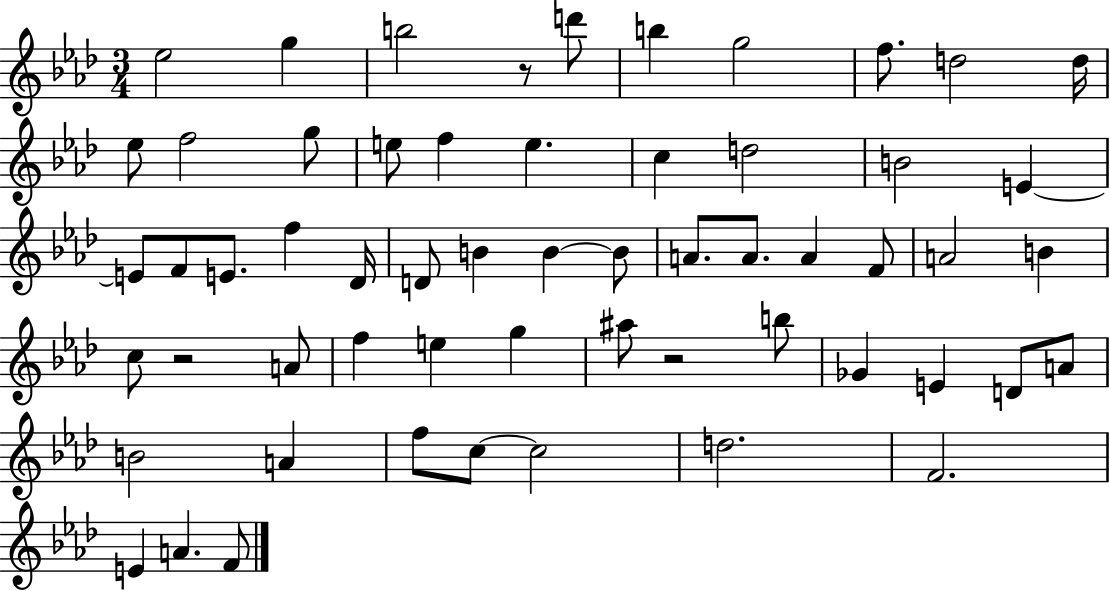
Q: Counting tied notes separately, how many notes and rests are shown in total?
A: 58